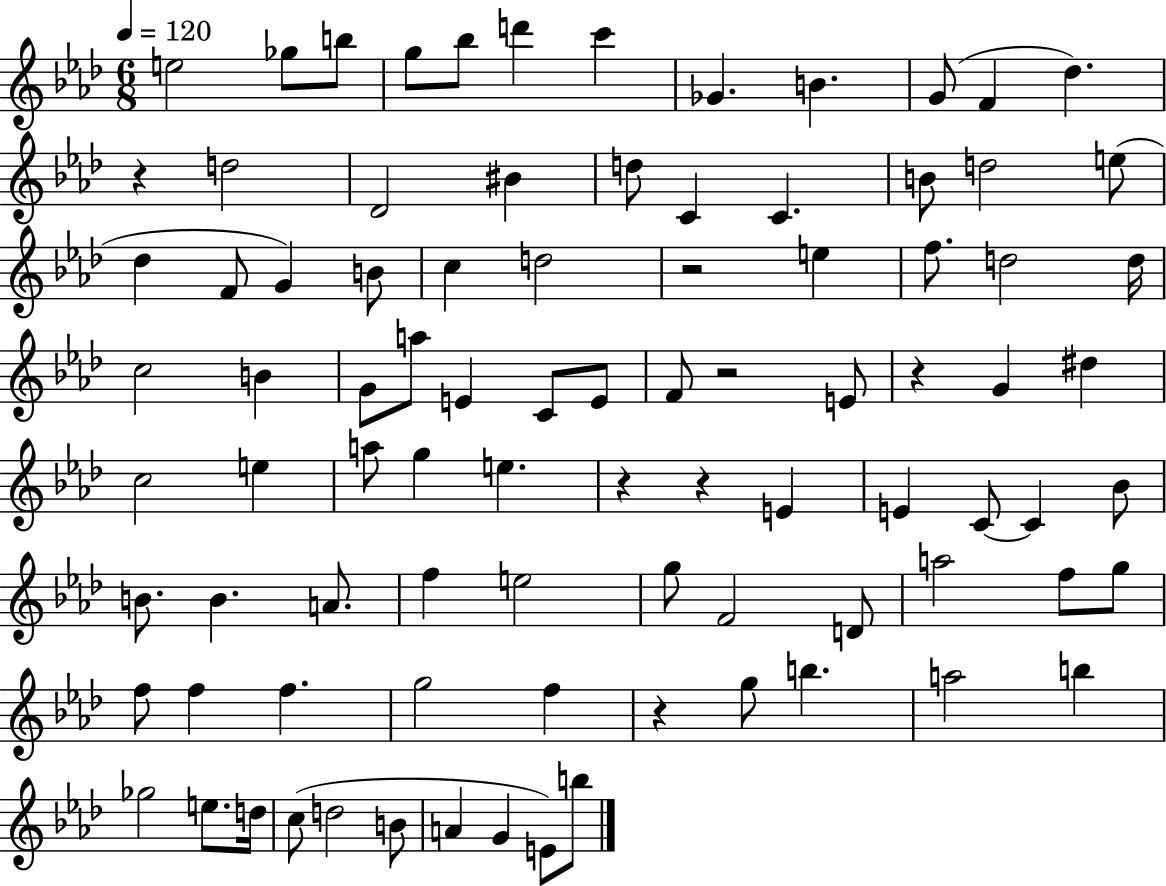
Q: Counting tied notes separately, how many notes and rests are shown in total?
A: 89